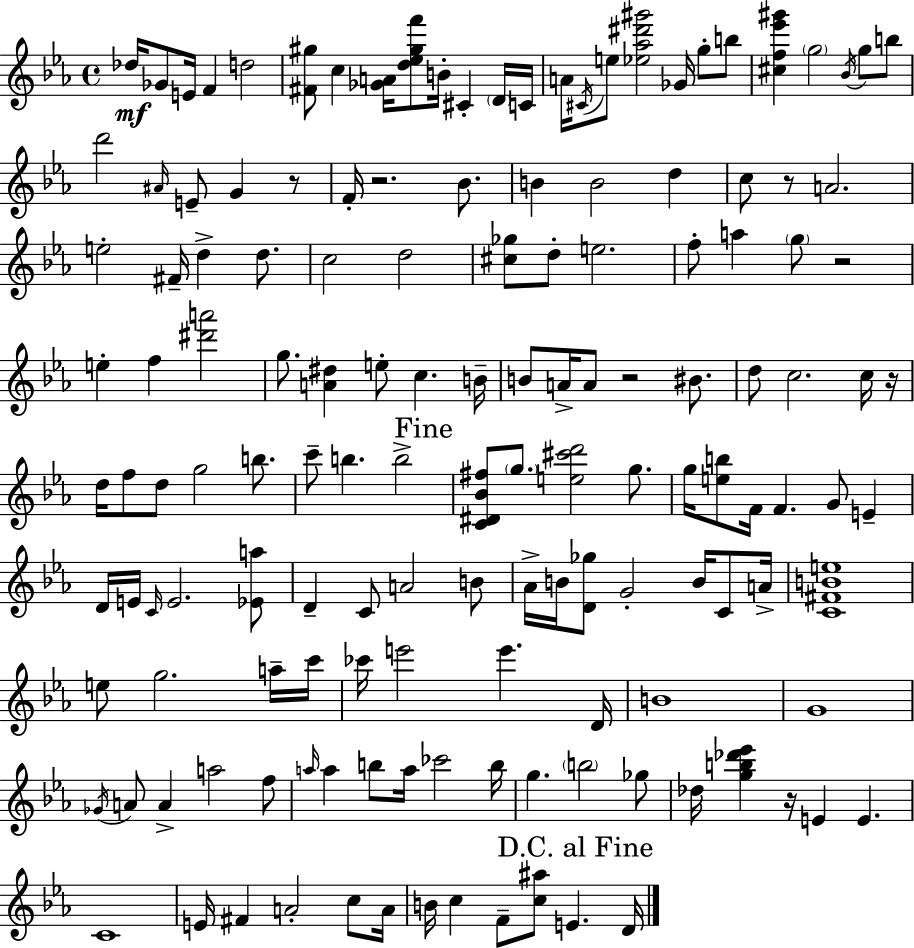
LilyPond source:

{
  \clef treble
  \time 4/4
  \defaultTimeSignature
  \key ees \major
  des''16\mf ges'8 e'16 f'4 d''2 | <fis' gis''>8 c''4 <ges' a'>16 <d'' ees'' gis'' f'''>8 b'16-. cis'4-. \parenthesize d'16 c'16 | a'16 \acciaccatura { cis'16 } e''8 <ees'' aes'' dis''' gis'''>2 ges'16 g''8-. b''8 | <cis'' f'' ees''' gis'''>4 \parenthesize g''2 \acciaccatura { bes'16 } g''8 b''8 | \break d'''2 \grace { ais'16 } e'8-- g'4 r8 | f'16-. r2. bes'8. | b'4 b'2 d''4 | c''8 r8 a'2. | \break e''2-. fis'16-- d''4-> d''8. | c''2 d''2 | <cis'' ges''>8 d''8-. e''2. | f''8-. a''4 \parenthesize g''8 r2 | \break e''4-. f''4 <dis''' a'''>2 | g''8. <a' dis''>4 e''8-. c''4. b'16-- | b'8 a'16-> a'8 r2 bis'8. | d''8 c''2. c''16 r16 | \break d''16 f''8 d''8 g''2 b''8. | c'''8-- b''4. b''2-> | \once \override Score.RehearsalMark.break-visibility = #begin-of-line-invisible \once \override Score.RehearsalMark.self-alignment-X = #RIGHT \mark "Fine" <c' dis' bes' fis''>8 \parenthesize g''8. <e'' cis''' d'''>2 g''8. | g''16 <e'' b''>8 f'16 f'4. g'8 e'4-- | \break d'16 e'16 \grace { c'16 } e'2. <ees' a''>8 | d'4-- c'8 a'2 b'8 | aes'16-> b'16 <d' ges''>8 g'2-. b'16 c'8 a'16-> | <c' fis' b' e''>1 | \break e''8 g''2. a''16-- c'''16 | ces'''16 e'''2 e'''4. d'16 | b'1 | g'1 | \break \acciaccatura { ges'16 } a'8 a'4-> a''2 f''8 | \grace { a''16 } a''4 b''8 a''16 ces'''2 b''16 | g''4. \parenthesize b''2 ges''8 | des''16 <g'' b'' des''' ees'''>4 r16 e'4 e'4. | \break c'1 | e'16 fis'4 a'2-. c''8 a'16 | b'16 c''4 f'8-- <c'' ais''>8 e'4. d'16 | \once \override Score.RehearsalMark.break-visibility = #begin-of-line-invisible \once \override Score.RehearsalMark.self-alignment-X = #RIGHT \mark "D.C. al Fine" \bar "|."
}